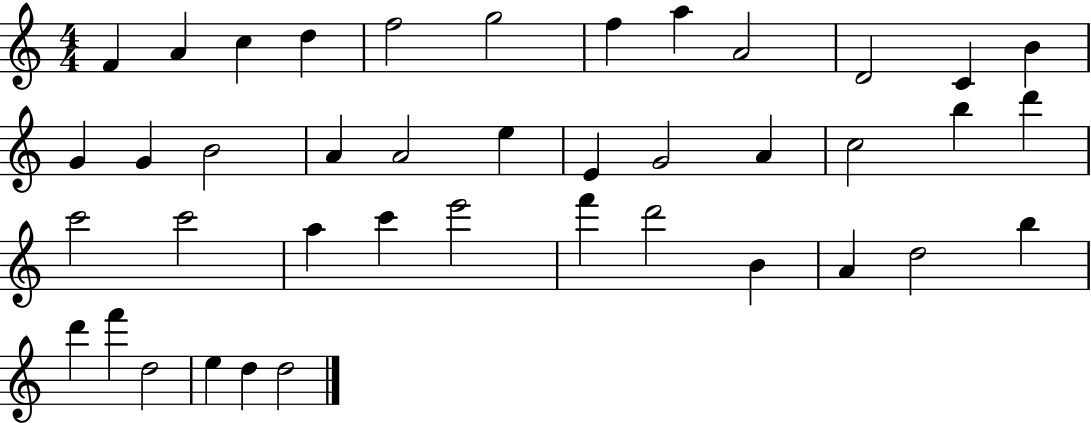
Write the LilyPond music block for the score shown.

{
  \clef treble
  \numericTimeSignature
  \time 4/4
  \key c \major
  f'4 a'4 c''4 d''4 | f''2 g''2 | f''4 a''4 a'2 | d'2 c'4 b'4 | \break g'4 g'4 b'2 | a'4 a'2 e''4 | e'4 g'2 a'4 | c''2 b''4 d'''4 | \break c'''2 c'''2 | a''4 c'''4 e'''2 | f'''4 d'''2 b'4 | a'4 d''2 b''4 | \break d'''4 f'''4 d''2 | e''4 d''4 d''2 | \bar "|."
}